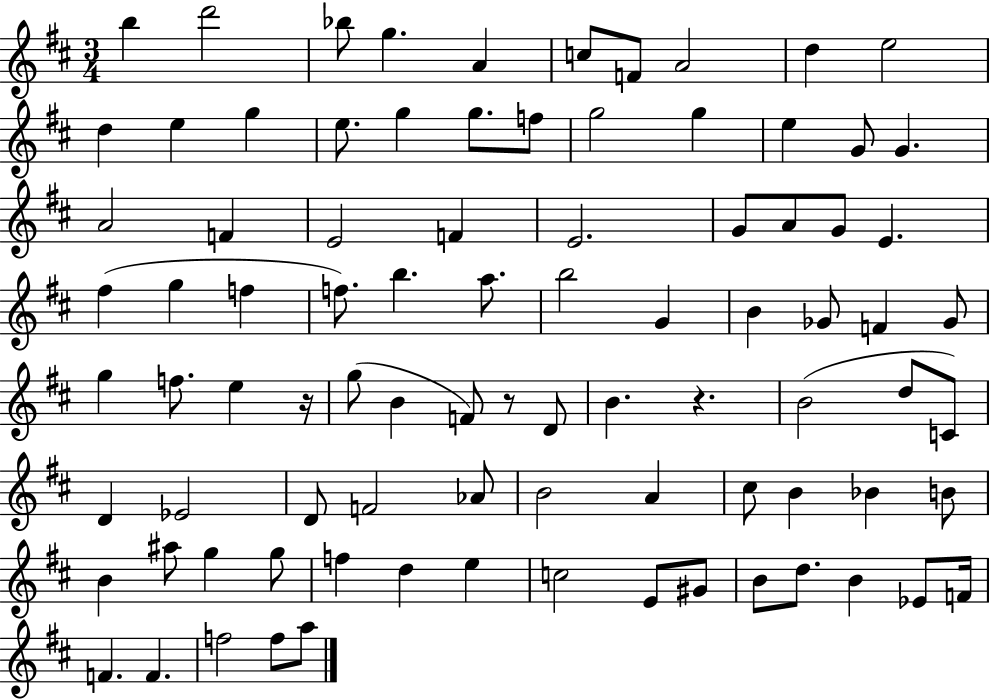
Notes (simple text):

B5/q D6/h Bb5/e G5/q. A4/q C5/e F4/e A4/h D5/q E5/h D5/q E5/q G5/q E5/e. G5/q G5/e. F5/e G5/h G5/q E5/q G4/e G4/q. A4/h F4/q E4/h F4/q E4/h. G4/e A4/e G4/e E4/q. F#5/q G5/q F5/q F5/e. B5/q. A5/e. B5/h G4/q B4/q Gb4/e F4/q Gb4/e G5/q F5/e. E5/q R/s G5/e B4/q F4/e R/e D4/e B4/q. R/q. B4/h D5/e C4/e D4/q Eb4/h D4/e F4/h Ab4/e B4/h A4/q C#5/e B4/q Bb4/q B4/e B4/q A#5/e G5/q G5/e F5/q D5/q E5/q C5/h E4/e G#4/e B4/e D5/e. B4/q Eb4/e F4/s F4/q. F4/q. F5/h F5/e A5/e